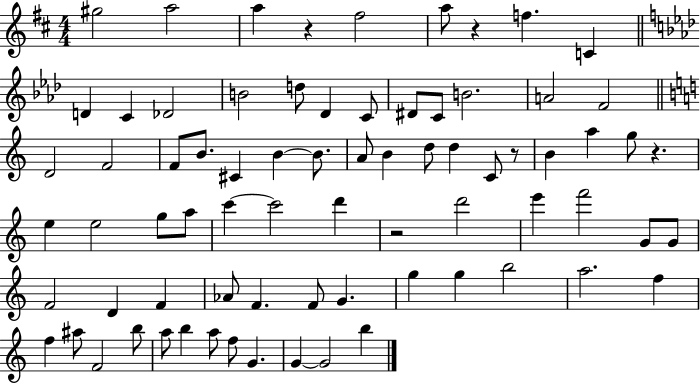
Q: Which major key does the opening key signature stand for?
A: D major